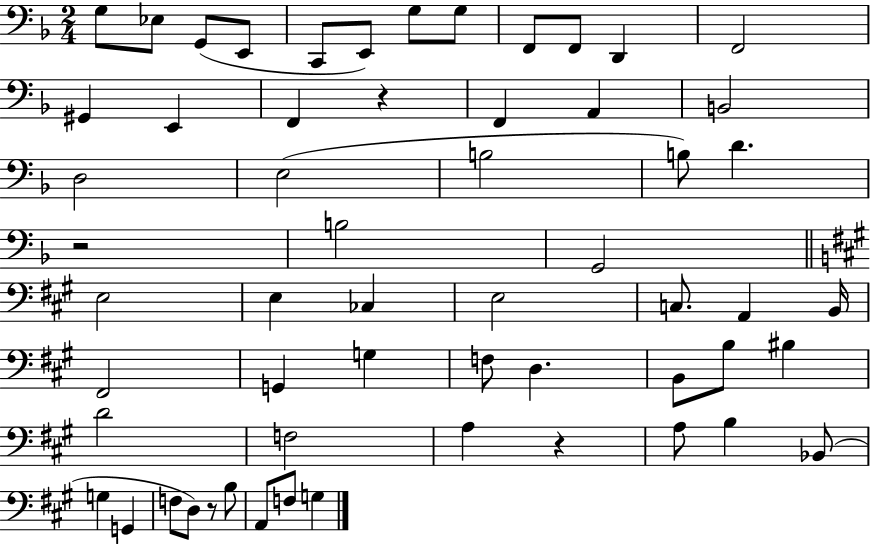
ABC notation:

X:1
T:
M:2/4
L:1/8
K:F clef=bass
G, _E, (G,, =E,, | C,, E,,) G, G, | F,, F,, D,,2 | F,,4 |
^G,,2 E,,2 | F,,2 z2 | F,,2 A,,2 | =B,,4 |
D,4 | (E,4 | =B,4 | =B,) D3 |
z4 | =B,4 | G,,4 ||
K:A clef=bass
E,4 | E,2 _C,2 | E,4 | =C,3/2 A,,2 B,,/2 |
F,,4 | =G,,2 =G,2 | =F, D,3 | B,, B, ^B,2 |
D4 | =F,4 | A,2 z2 | A, B,2 (_B,, |
=G,2 =G,,2 | =F, D,) z B, | A,, =F, =G,2 |]